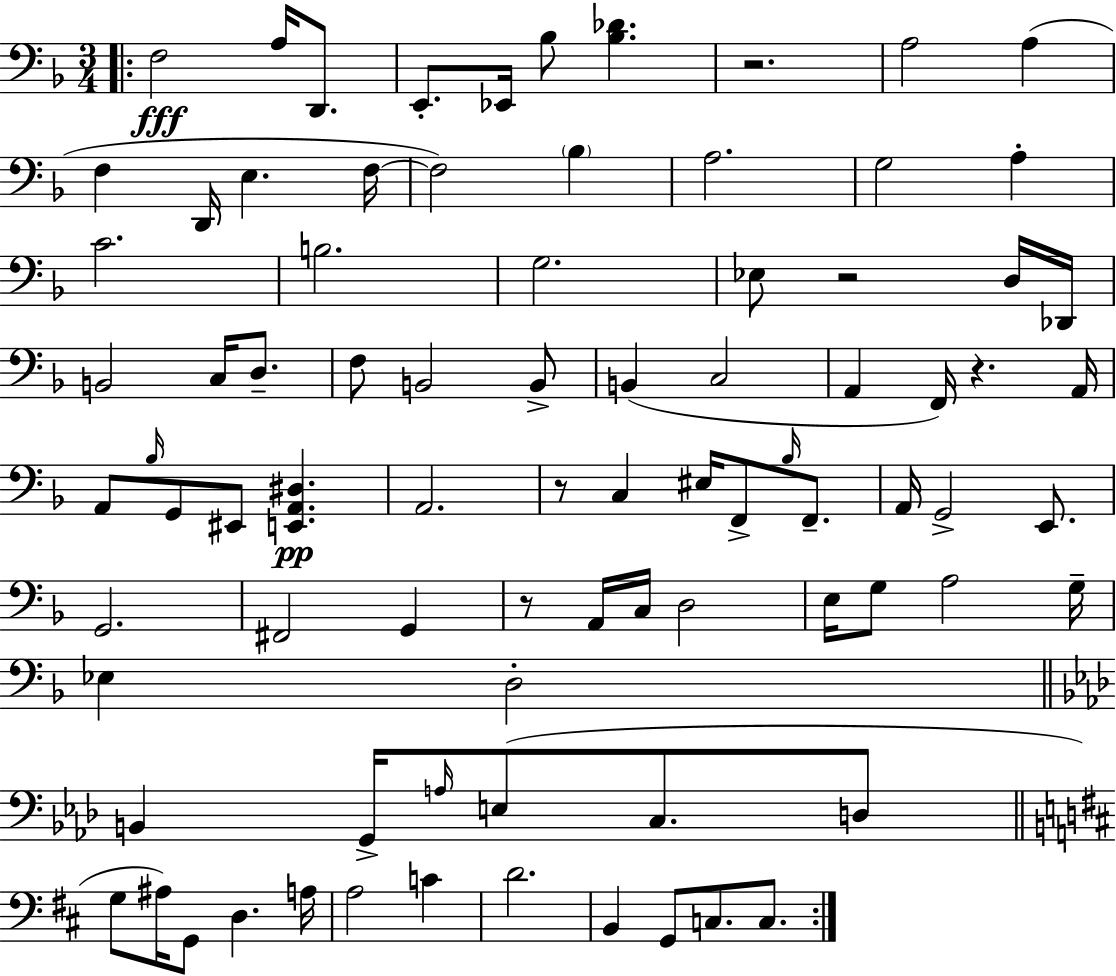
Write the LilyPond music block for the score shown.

{
  \clef bass
  \numericTimeSignature
  \time 3/4
  \key f \major
  \repeat volta 2 { \bar ".|:" f2\fff a16 d,8. | e,8.-. ees,16 bes8 <bes des'>4. | r2. | a2 a4( | \break f4 d,16 e4. f16~ | f2) \parenthesize bes4 | a2. | g2 a4-. | \break c'2. | b2. | g2. | ees8 r2 d16 des,16 | \break b,2 c16 d8.-- | f8 b,2 b,8-> | b,4( c2 | a,4 f,16) r4. a,16 | \break a,8 \grace { bes16 } g,8 eis,8 <e, a, dis>4.\pp | a,2. | r8 c4 eis16 f,8-> \grace { bes16 } f,8.-- | a,16 g,2-> e,8. | \break g,2. | fis,2 g,4 | r8 a,16 c16 d2 | e16 g8 a2 g16-- | \break ees4 d2-. | \bar "||" \break \key aes \major b,4 g,16-> \grace { a16 }( e8 c8. d8 | \bar "||" \break \key d \major g8 ais16) g,8 d4. a16 | a2 c'4 | d'2. | b,4 g,8 c8. c8. | \break }
}